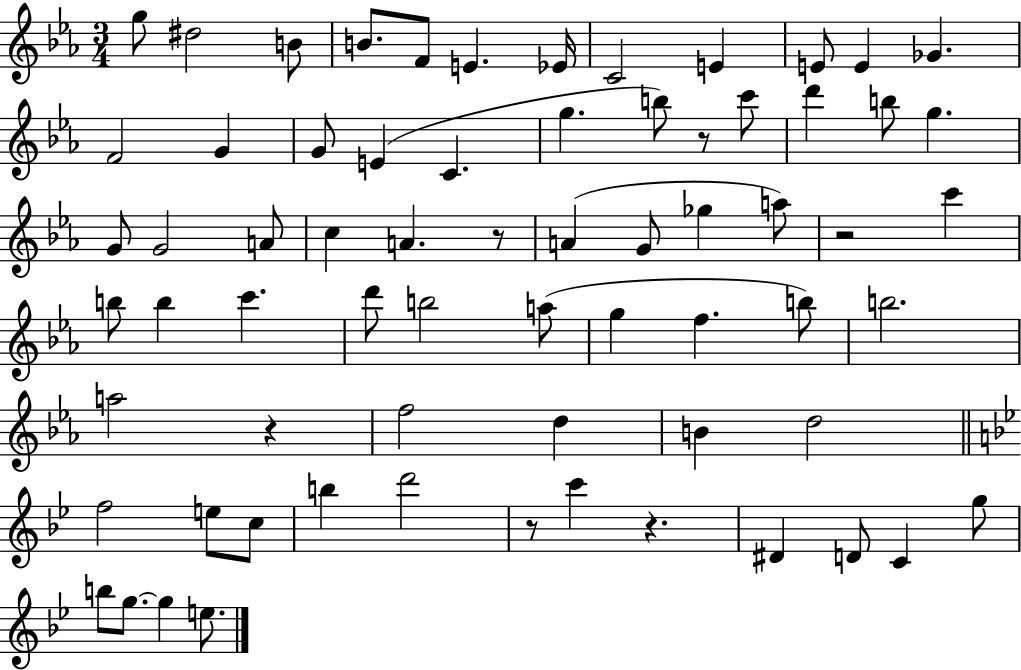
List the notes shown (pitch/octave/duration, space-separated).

G5/e D#5/h B4/e B4/e. F4/e E4/q. Eb4/s C4/h E4/q E4/e E4/q Gb4/q. F4/h G4/q G4/e E4/q C4/q. G5/q. B5/e R/e C6/e D6/q B5/e G5/q. G4/e G4/h A4/e C5/q A4/q. R/e A4/q G4/e Gb5/q A5/e R/h C6/q B5/e B5/q C6/q. D6/e B5/h A5/e G5/q F5/q. B5/e B5/h. A5/h R/q F5/h D5/q B4/q D5/h F5/h E5/e C5/e B5/q D6/h R/e C6/q R/q. D#4/q D4/e C4/q G5/e B5/e G5/e. G5/q E5/e.